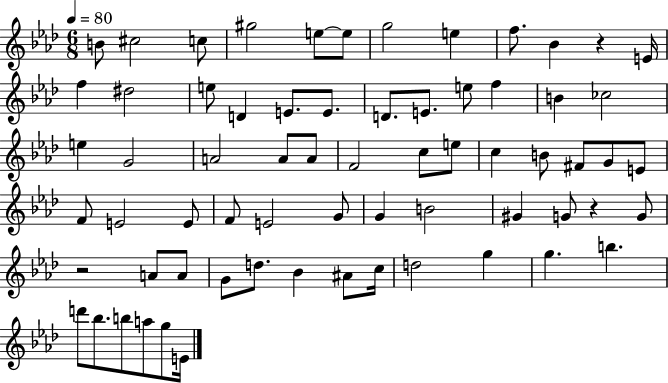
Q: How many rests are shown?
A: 3